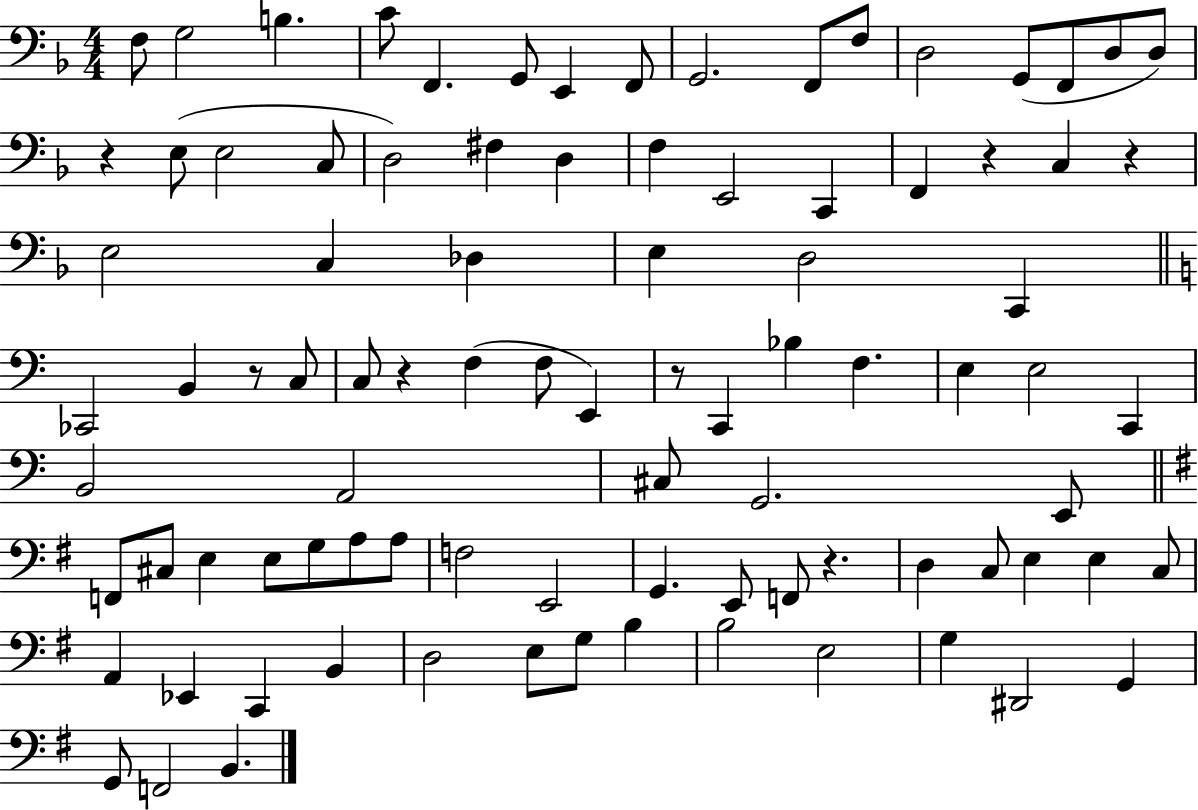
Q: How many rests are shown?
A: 7